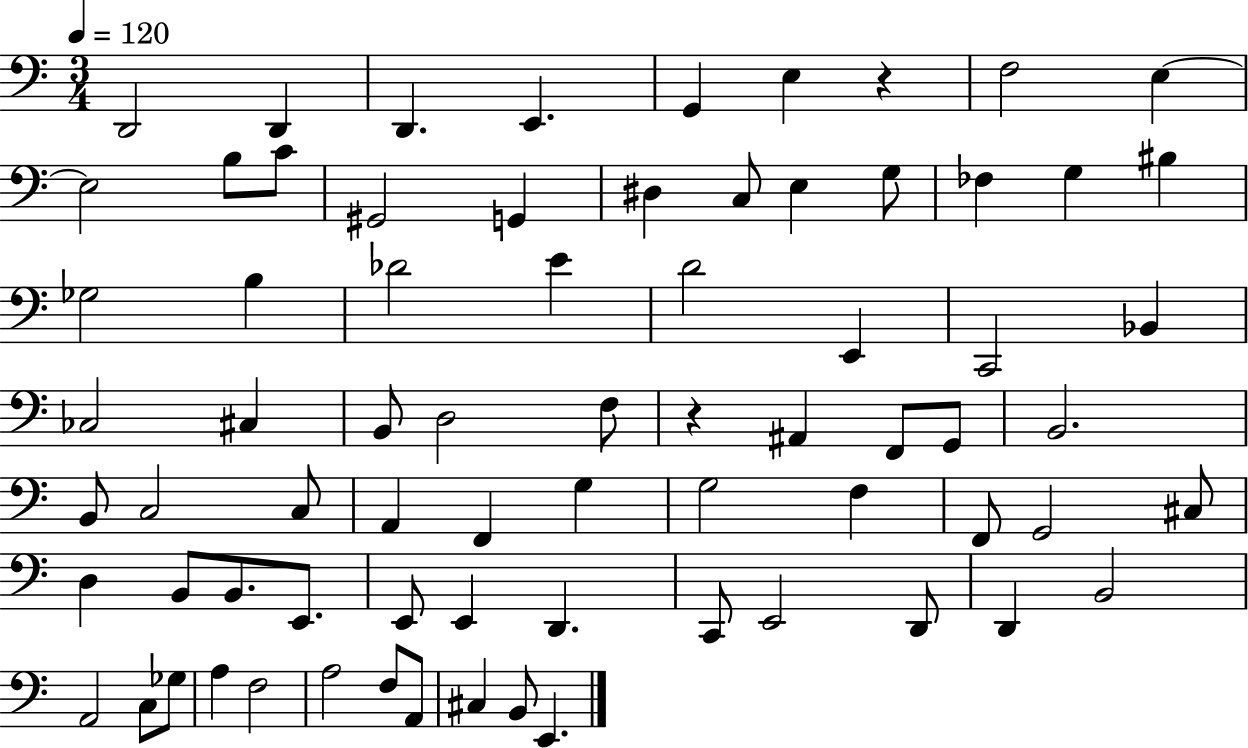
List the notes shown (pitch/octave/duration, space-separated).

D2/h D2/q D2/q. E2/q. G2/q E3/q R/q F3/h E3/q E3/h B3/e C4/e G#2/h G2/q D#3/q C3/e E3/q G3/e Fb3/q G3/q B#3/q Gb3/h B3/q Db4/h E4/q D4/h E2/q C2/h Bb2/q Cb3/h C#3/q B2/e D3/h F3/e R/q A#2/q F2/e G2/e B2/h. B2/e C3/h C3/e A2/q F2/q G3/q G3/h F3/q F2/e G2/h C#3/e D3/q B2/e B2/e. E2/e. E2/e E2/q D2/q. C2/e E2/h D2/e D2/q B2/h A2/h C3/e Gb3/e A3/q F3/h A3/h F3/e A2/e C#3/q B2/e E2/q.